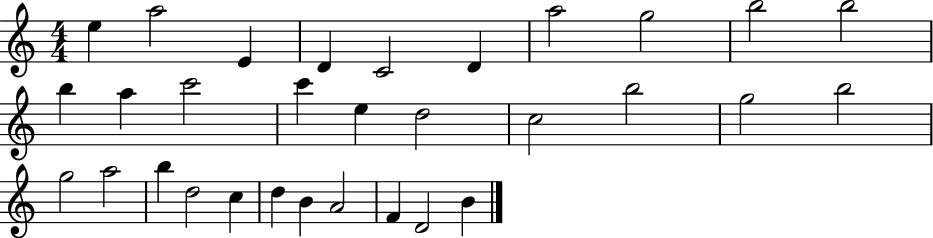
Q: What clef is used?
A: treble